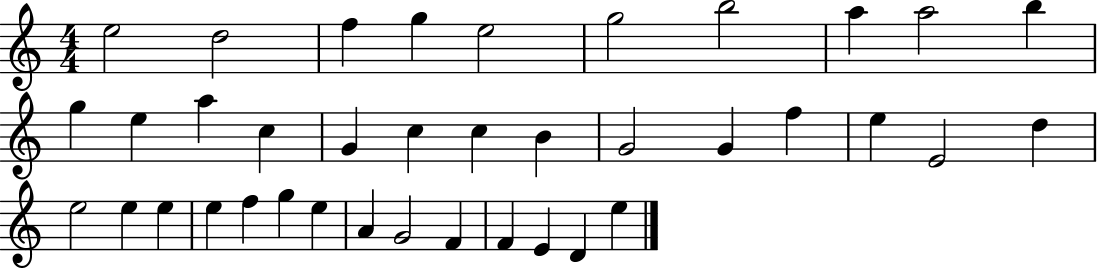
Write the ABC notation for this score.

X:1
T:
M:4/4
L:1/8
K:C
e4 d4 | f2 g2 e4 | g4 b4 | a2 a4 b2 |
g2 e2 a2 c2 | G2 c2 c2 B2 | G4 G2 f2 | e2 E4 d2 |
e4 e2 e2 | e2 f2 g2 e2 | A2 G4 F2 | F2 E2 D2 e2 |]